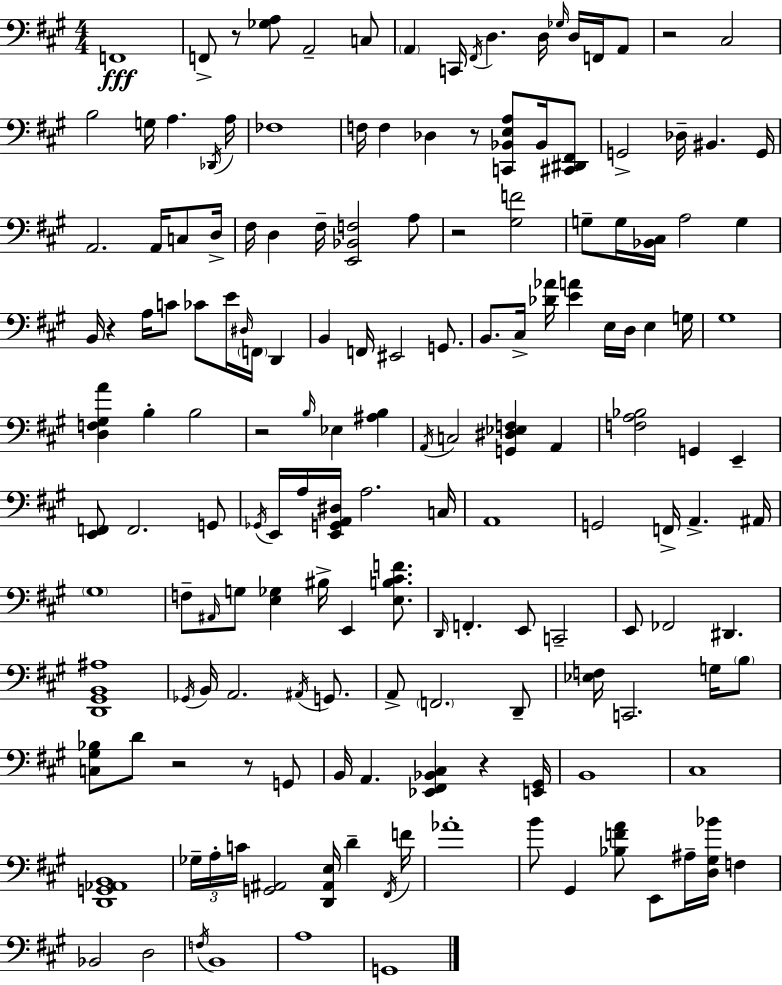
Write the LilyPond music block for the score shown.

{
  \clef bass
  \numericTimeSignature
  \time 4/4
  \key a \major
  f,1\fff | f,8-> r8 <ges a>8 a,2-- c8 | \parenthesize a,4 c,16 \acciaccatura { fis,16 } d4. d16 \grace { ges16 } d16 f,16 a,8 | r2 cis2 | \break b2 g16 a4. \acciaccatura { des,16 } a16 | fes1 | f16 f4 des4 r8 <c, bes, e a>8 bes,16 <cis, dis, fis,>8 | g,2-> des16-- bis,4. g,16 | \break a,2. a,16 c8 d16-> | fis16 d4 fis16-- <e, bes, f>2 a8 | r2 <gis f'>2 | g8-- g16 <bes, cis>16 a2 g4 | \break b,16 r4 a16 c'8 ces'8 e'16 \grace { dis16 } \parenthesize f,16 d,4 | b,4 f,16 eis,2 g,8. | b,8. cis16-> <des' aes'>16 <e' a'>4 e16 d16 e4 g16 | gis1 | \break <d f gis a'>4 b4-. b2 | r2 \grace { b16 } ees4 <ais b>4 | \acciaccatura { a,16 } c2 <g, dis ees f>4 a,4 | <f a bes>2 g,4 e,4-- | \break <e, f,>8 f,2. g,8 | \acciaccatura { ges,16 } e,16 a16 <e, g, a, dis>16 a2. c16 | a,1 | g,2 f,16-> a,4.-> ais,16 | \break \parenthesize gis1 | f8-- \grace { ais,16 } g8 <e ges>4 bis16-> e,4 <e b cis' f'>8. | \grace { d,16 } f,4.-. e,8 c,2-- | e,8 fes,2 dis,4. | \break <d, gis, b, ais>1 | \acciaccatura { ges,16 } b,16 a,2. \acciaccatura { ais,16 } g,8. | a,8-> \parenthesize f,2. d,8-- | <ees f>16 c,2. g16 \parenthesize b8 | \break <c gis bes>8 d'8 r2 r8 g,8 | b,16 a,4. <ees, fis, bes, cis>4 r4 <e, gis,>16 | b,1 | cis1 | \break <d, g, aes, b,>1 | \tuplet 3/2 { ges16-- a16-. c'16 } <g, ais,>2 <d, ais, e>16 d'4-- \acciaccatura { fis,16 } f'16 | aes'1-. | b'8 gis,4 <bes f' a'>8 e,8 ais16-- <d gis bes'>16 f4 | \break bes,2 d2 | \acciaccatura { f16 } b,1 | a1 | g,1 | \break \bar "|."
}